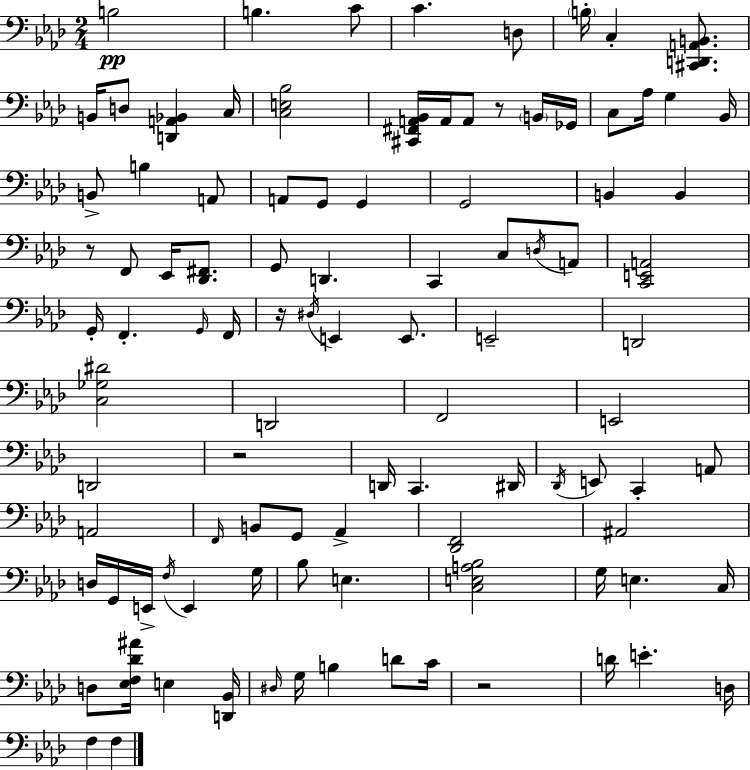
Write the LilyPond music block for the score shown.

{
  \clef bass
  \numericTimeSignature
  \time 2/4
  \key f \minor
  b2\pp | b4. c'8 | c'4. d8 | \parenthesize b16-. c4-. <cis, d, a, b,>8. | \break b,16 d8 <d, a, bes,>4 c16 | <c e bes>2 | <cis, fis, a, bes,>16 a,16 a,8 r8 \parenthesize b,16 ges,16 | c8 aes16 g4 bes,16 | \break b,8-> b4 a,8 | a,8 g,8 g,4 | g,2 | b,4 b,4 | \break r8 f,8 ees,16 <des, fis,>8. | g,8 d,4. | c,4 c8 \acciaccatura { d16 } a,8 | <c, e, a,>2 | \break g,16-. f,4.-. \grace { g,16 } f,16 | r16 \acciaccatura { dis16 } e,4 e,8. | e,2-- | d,2 | \break <c ges dis'>2 | d,2 | f,2 | e,2 | \break d,2 | r2 | d,16 c,4. dis,16 | \acciaccatura { des,16 } e,8 c,4-. a,8 | \break a,2 | \grace { f,16 } b,8 g,8 aes,4-> | <des, f,>2 | ais,2 | \break d16 g,16 e,16-> \acciaccatura { f16 } e,4 g16 | bes8 e4. | <c e a bes>2 | g16 e4. c16 | \break d8 <ees f des' ais'>16 e4 <d, bes,>16 | \grace { dis16 } g16 b4 d'8 c'16 | r2 | d'16 e'4.-. d16 | \break f4 f4 | \bar "|."
}